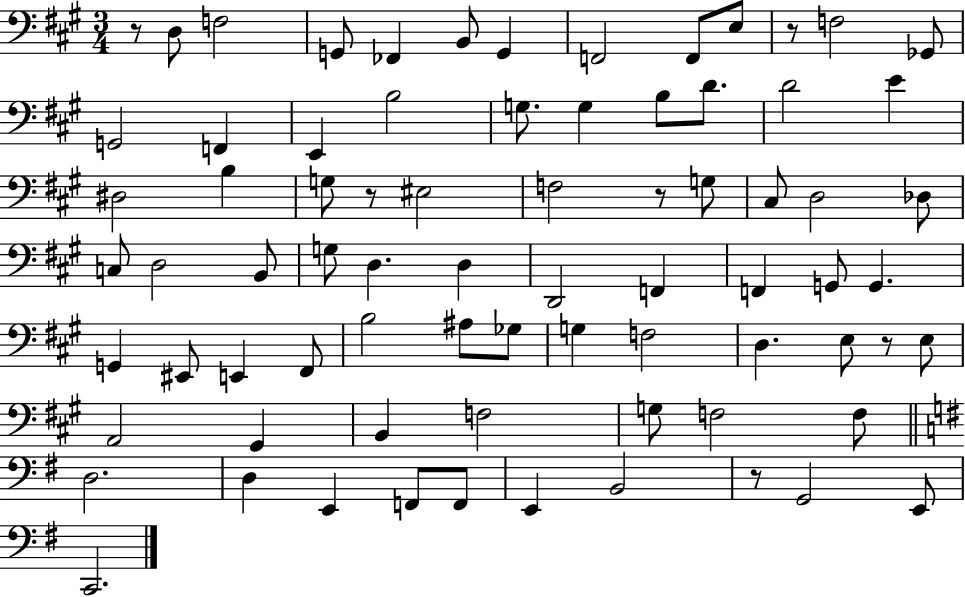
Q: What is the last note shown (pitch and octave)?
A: C2